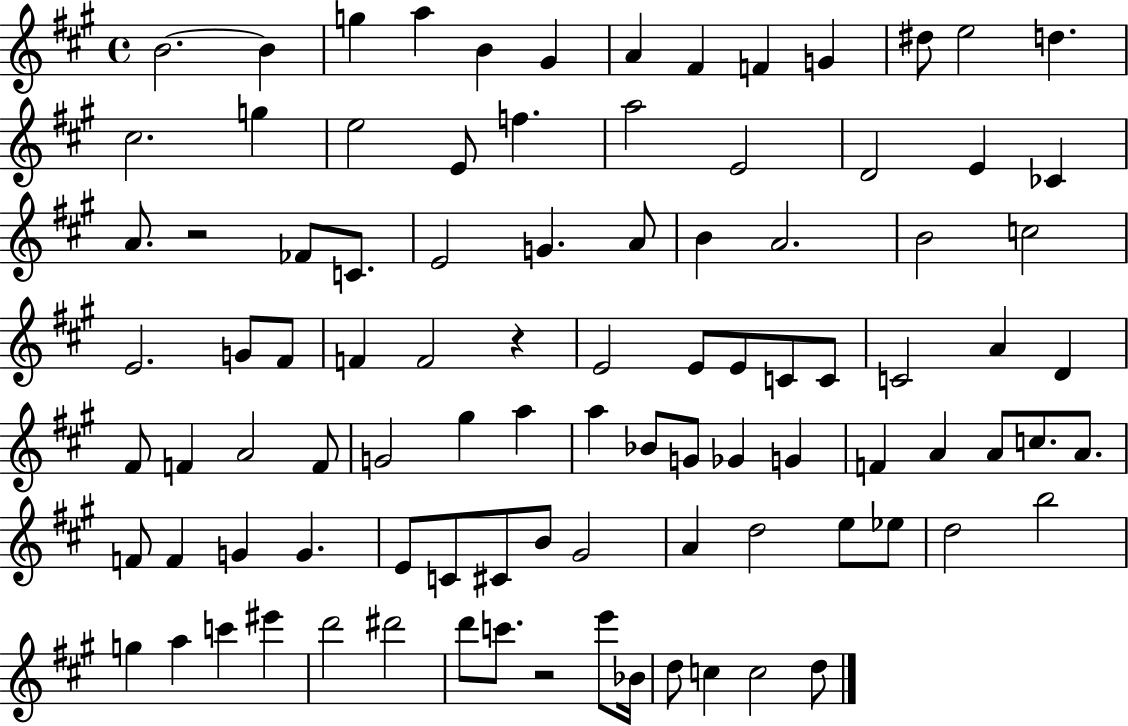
X:1
T:
M:C
L:1/8
K:A
B6- B2 | =g2 a2 B2 ^G2 | A2 F2 =F2 =G2 | ^d e4 =d3 |
c6 =g2 | e4 E =f3 | a4 E4 | D4 E2 _C2 |
A3/2 z4 _F =C3/2 | E4 =G3 A | B2 A6 | B4 =c4 |
E6 =G F | =F2 =F4 z2 | E4 E E =C =C | =C4 A2 D2 |
F =F2 A4 =F | =G4 ^g2 a2 | a2 _B =G _G2 =G2 | =F2 A2 A =c3/2 A3/2 |
=F =F2 =G2 =G3 | E =C ^C B G4 | A2 d4 e _e | d4 b4 |
=g2 a2 =c'2 ^e'2 | d'4 ^d'4 | d' =c'3/2 z4 e' _B/2 | d =c2 =c4 d |]